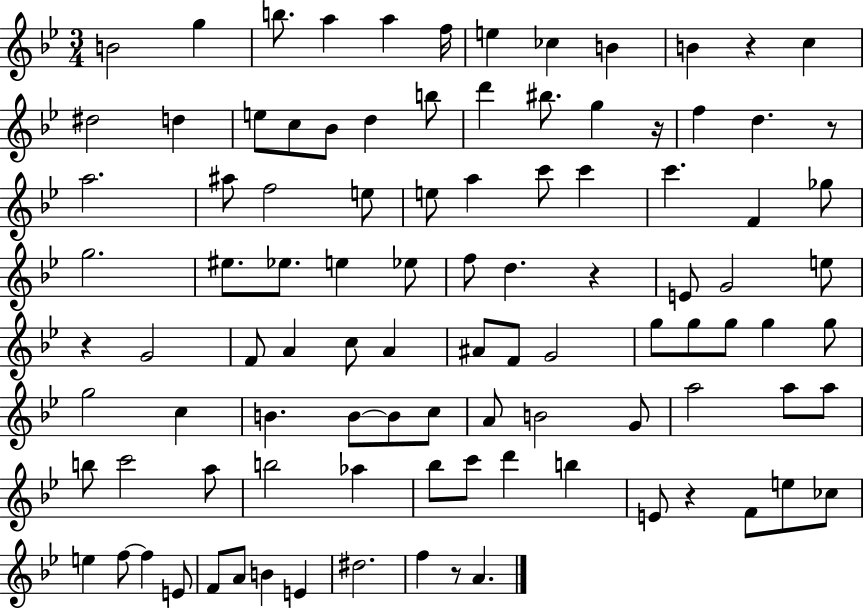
{
  \clef treble
  \numericTimeSignature
  \time 3/4
  \key bes \major
  b'2 g''4 | b''8. a''4 a''4 f''16 | e''4 ces''4 b'4 | b'4 r4 c''4 | \break dis''2 d''4 | e''8 c''8 bes'8 d''4 b''8 | d'''4 bis''8. g''4 r16 | f''4 d''4. r8 | \break a''2. | ais''8 f''2 e''8 | e''8 a''4 c'''8 c'''4 | c'''4. f'4 ges''8 | \break g''2. | eis''8. ees''8. e''4 ees''8 | f''8 d''4. r4 | e'8 g'2 e''8 | \break r4 g'2 | f'8 a'4 c''8 a'4 | ais'8 f'8 g'2 | g''8 g''8 g''8 g''4 g''8 | \break g''2 c''4 | b'4. b'8~ b'8 c''8 | a'8 b'2 g'8 | a''2 a''8 a''8 | \break b''8 c'''2 a''8 | b''2 aes''4 | bes''8 c'''8 d'''4 b''4 | e'8 r4 f'8 e''8 ces''8 | \break e''4 f''8~ f''4 e'8 | f'8 a'8 b'4 e'4 | dis''2. | f''4 r8 a'4. | \break \bar "|."
}